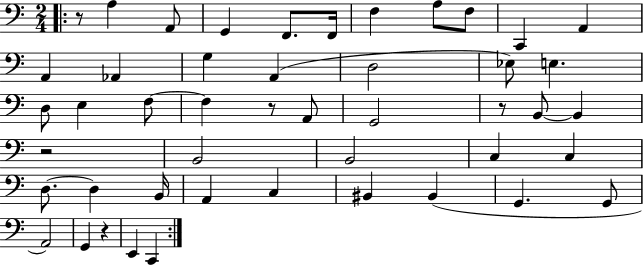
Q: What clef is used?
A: bass